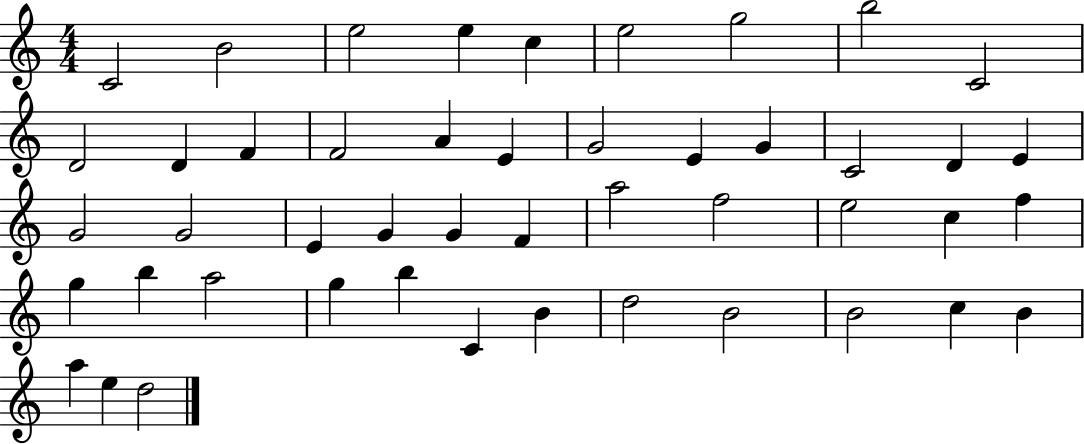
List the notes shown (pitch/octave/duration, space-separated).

C4/h B4/h E5/h E5/q C5/q E5/h G5/h B5/h C4/h D4/h D4/q F4/q F4/h A4/q E4/q G4/h E4/q G4/q C4/h D4/q E4/q G4/h G4/h E4/q G4/q G4/q F4/q A5/h F5/h E5/h C5/q F5/q G5/q B5/q A5/h G5/q B5/q C4/q B4/q D5/h B4/h B4/h C5/q B4/q A5/q E5/q D5/h